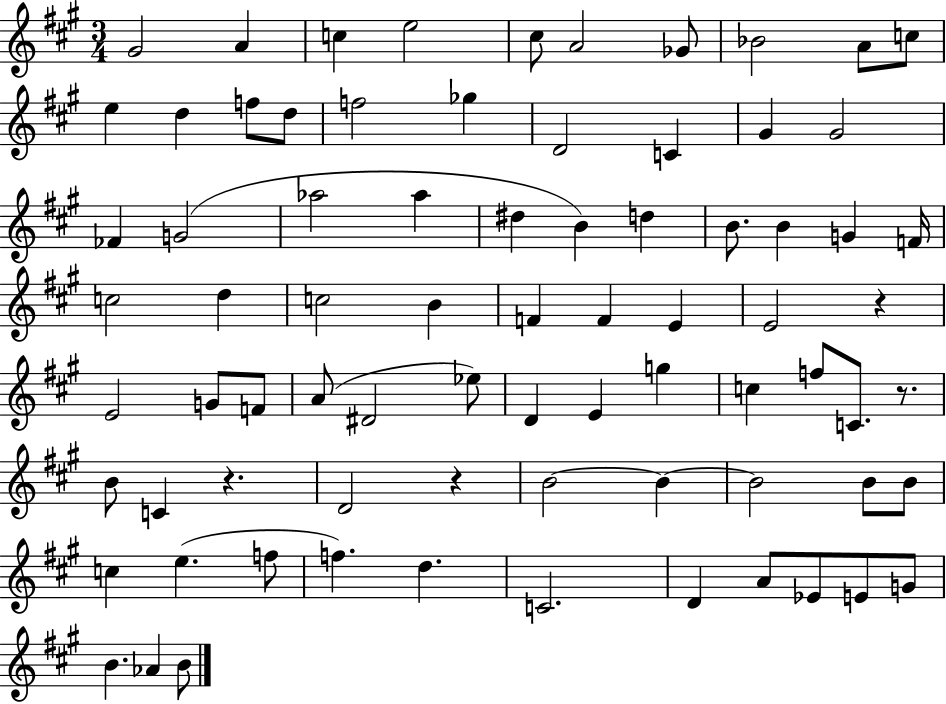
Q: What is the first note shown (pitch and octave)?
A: G#4